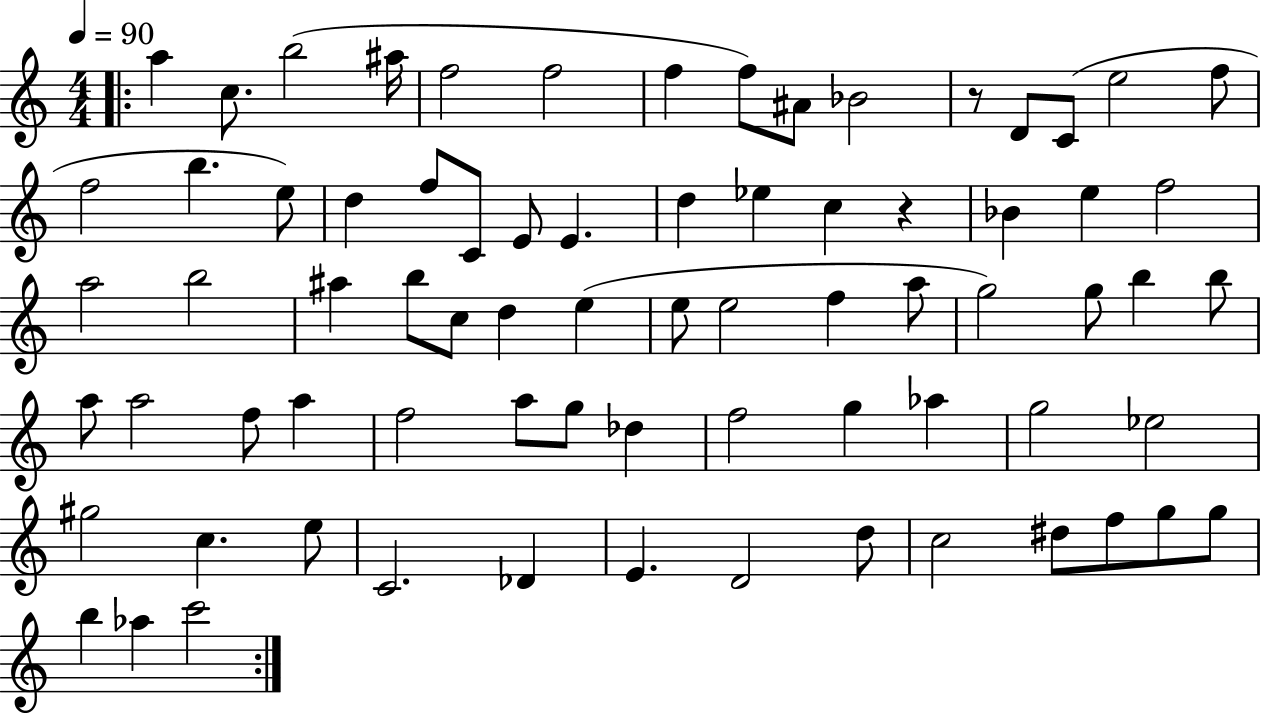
X:1
T:
M:4/4
L:1/8
Q:1/4=90
K:C
|: a2 c3/2 (b4 ^a/2 | f4 f4 | f2 f) ^A _B4 | z D (C e4 f |
f4 b3 e) | d2 f C E E3 | d2 _e2 c2 z2 | _B2 e2 f4 |
a4 b4 | ^a2 b c d2 (e2 | e e4 f2 a | g4) g b2 b |
a a4 f a2 | f4 a g _d2 | f4 g2 _a2 | g4 _e4 |
^g4 c3 e | C6 _D2 | E3 D4 d | c4 ^d f g g |
b2 _a2 c'4 :|